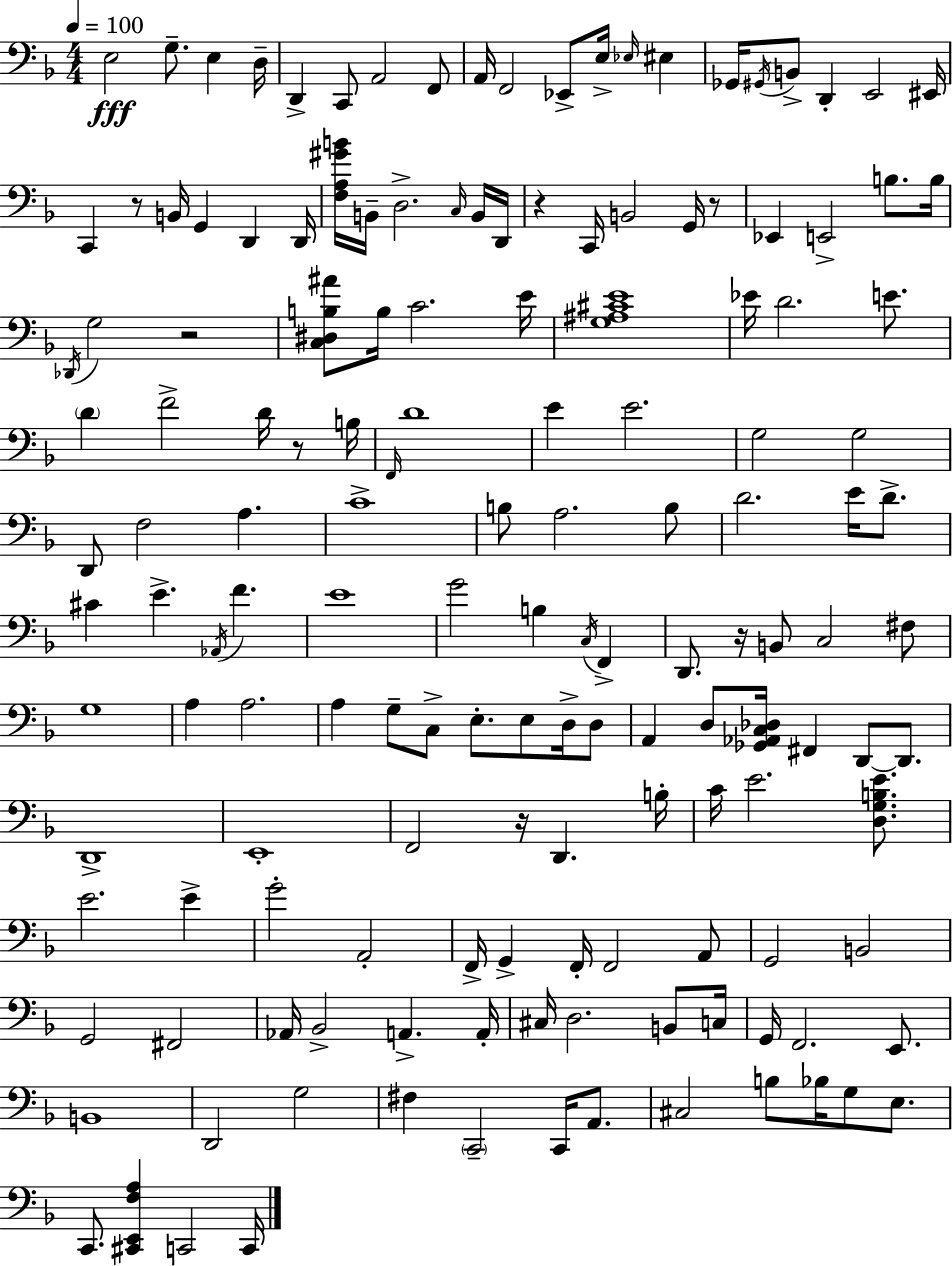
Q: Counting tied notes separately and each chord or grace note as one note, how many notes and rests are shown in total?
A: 152